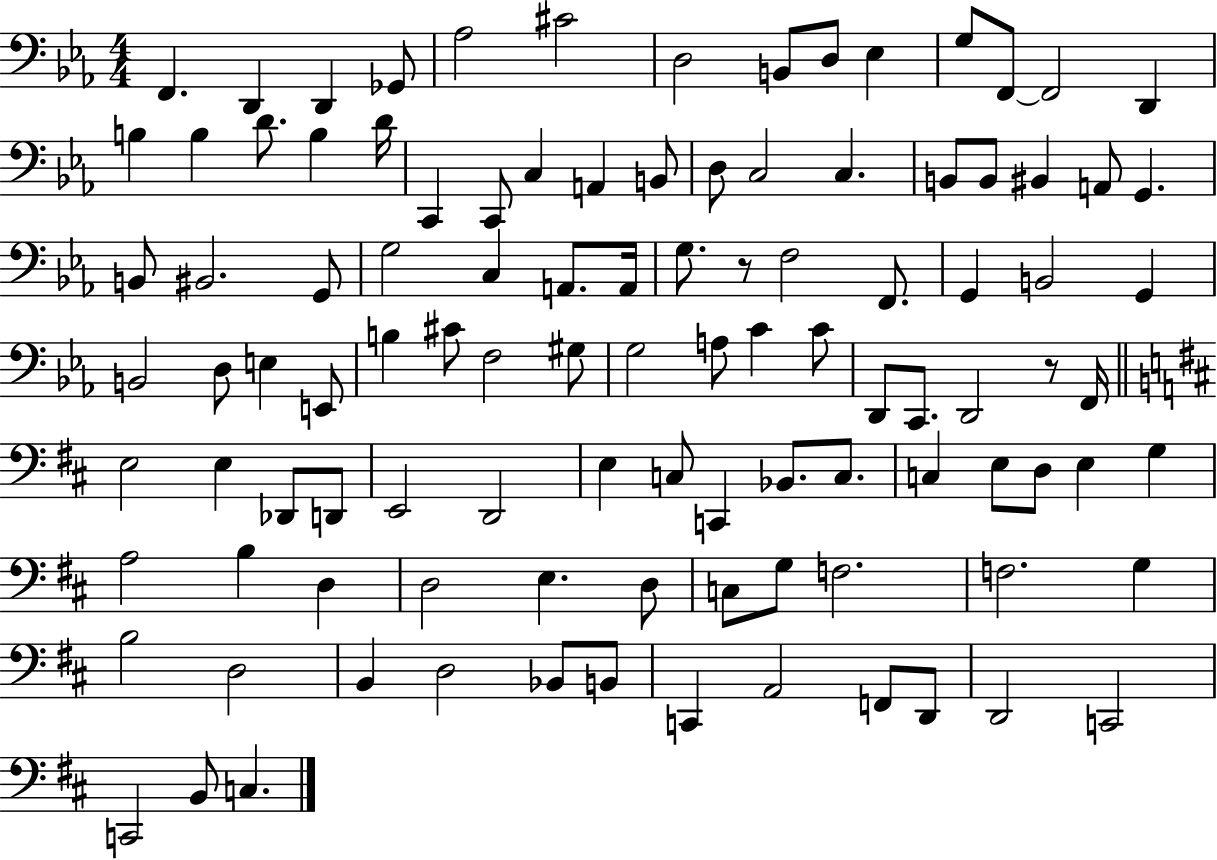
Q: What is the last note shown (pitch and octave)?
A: C3